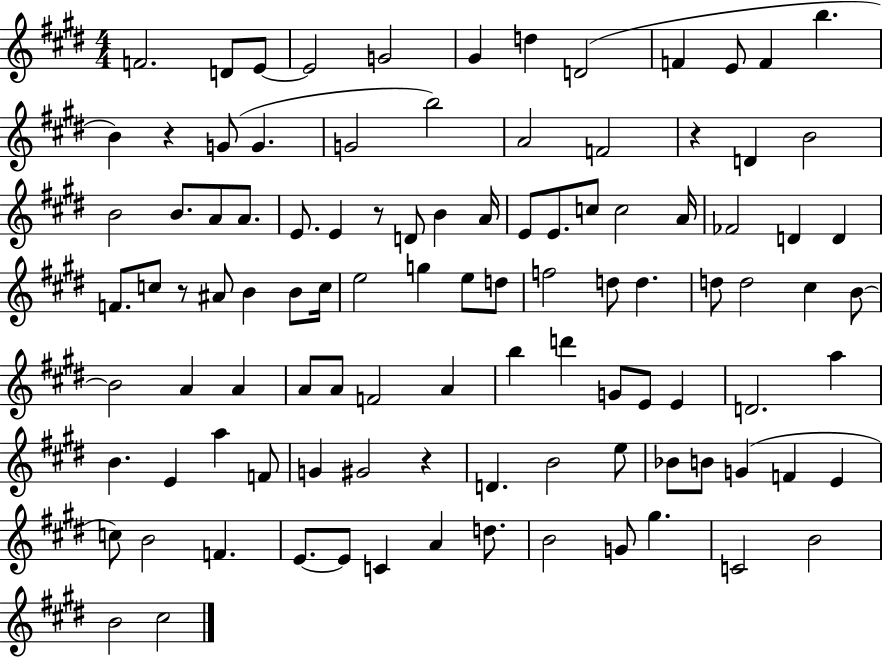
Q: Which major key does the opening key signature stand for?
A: E major